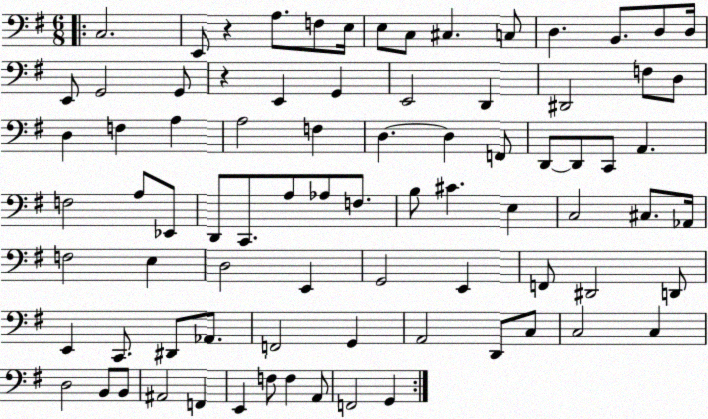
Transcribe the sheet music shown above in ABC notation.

X:1
T:
M:6/8
L:1/8
K:G clef=bass
|: C,6 | E,, z2 A,3/2 =F, E,/2 | E, C, ^C,3 =C, | D,3 B,,3/2 D, D,/2 |
E,, G,,4 G,, | z2 E,,2 G,,2 | E,,4 D,,2 | ^D,,4 =F, =D, |
D,2 =F,2 A,2 | A,4 =F,2 | D,3- D,2 =F,, | D,,- D,, C,, A,,3 |
=F,4 A, _E,, | D,, C,,3/2 A, _A, =F,3/2 | B, ^C3 E,2 | C,4 ^C,3/2 _A,,/2 |
=F,4 E,2 | D,4 E,,2 | G,,4 E,,2 | =F,, ^D,,4 =D,, |
E,,2 C,,3/2 ^D,, _A,,3/2 | =F,,4 G,,2 | A,,4 D,, C, | C,4 C,2 |
D,4 B,, B,, | ^A,,4 =F,,2 | E,,2 =F, =F,2 A,, | =F,,4 G,,2 :|